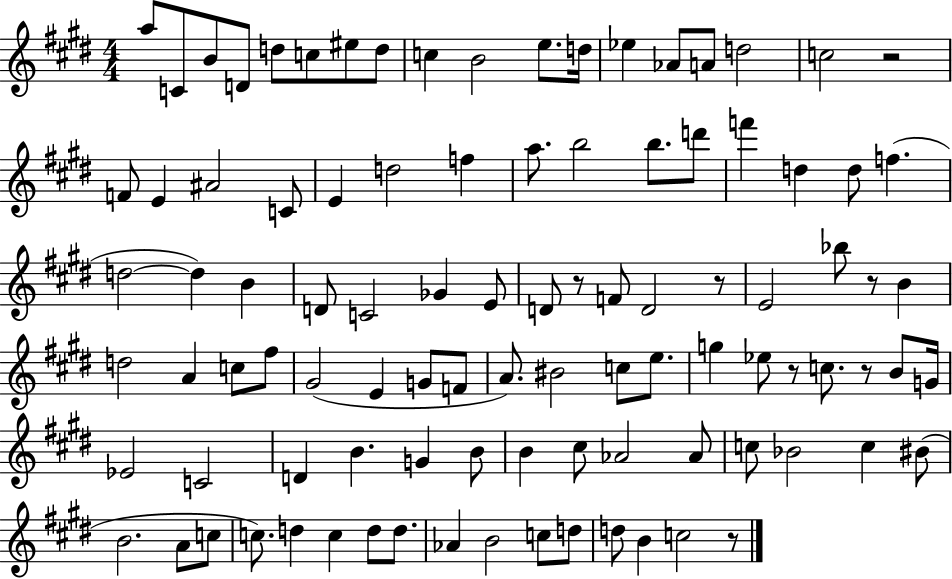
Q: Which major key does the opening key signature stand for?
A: E major